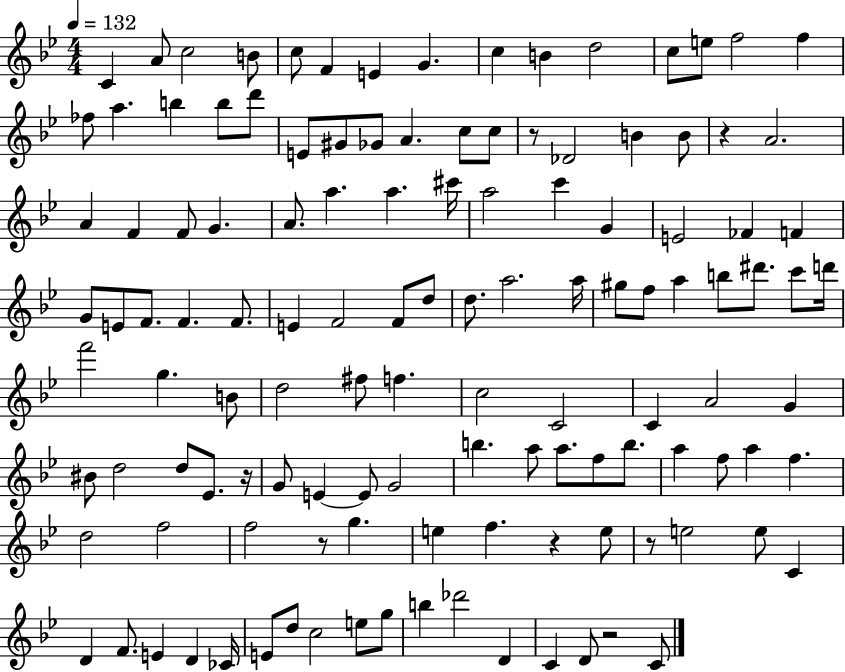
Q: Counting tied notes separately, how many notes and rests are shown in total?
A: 124